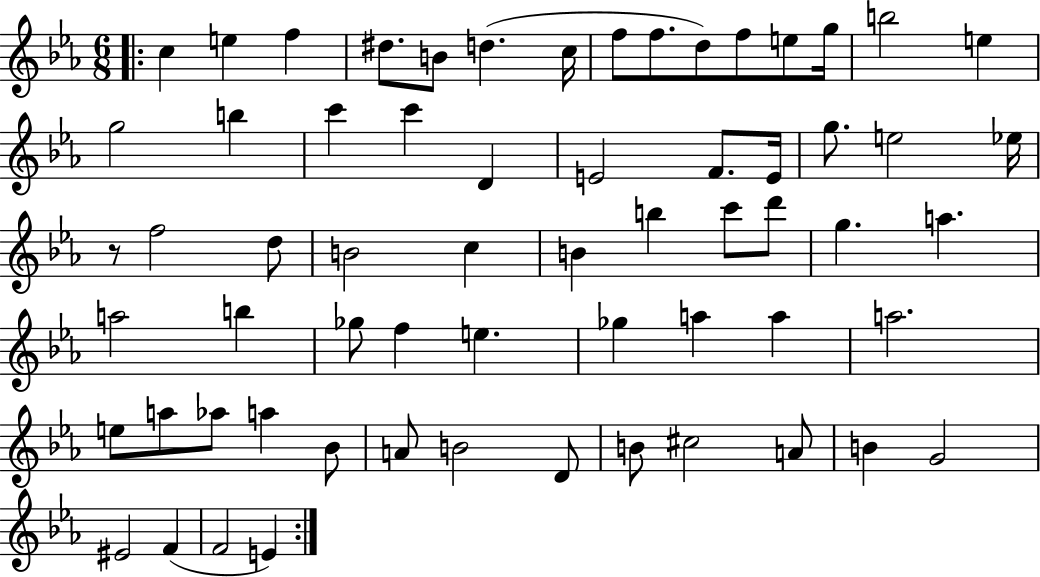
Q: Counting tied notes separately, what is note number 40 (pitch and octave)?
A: F5